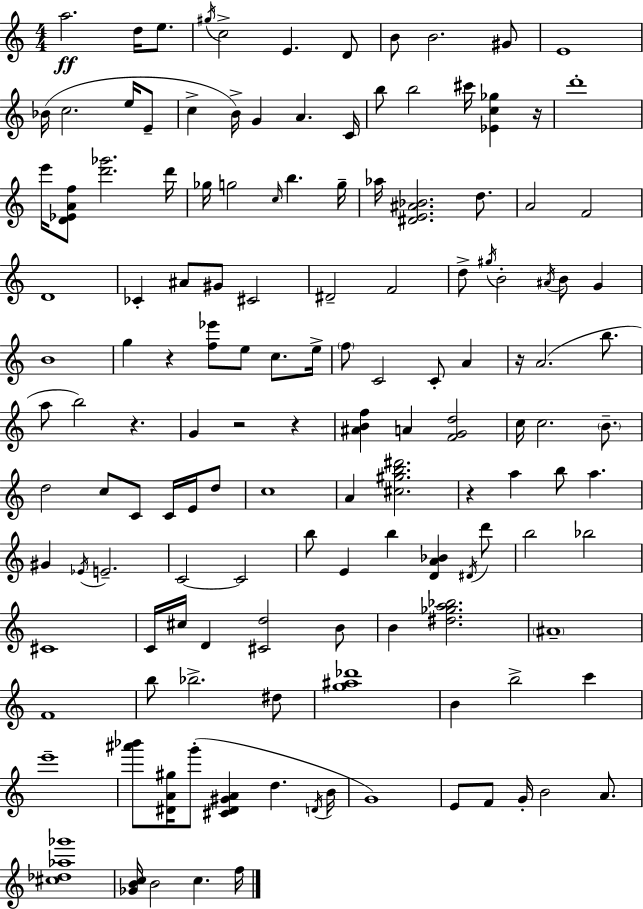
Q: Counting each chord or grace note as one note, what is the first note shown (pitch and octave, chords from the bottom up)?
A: A5